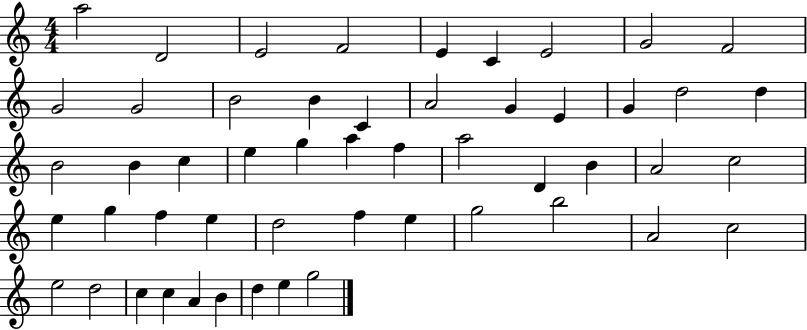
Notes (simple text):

A5/h D4/h E4/h F4/h E4/q C4/q E4/h G4/h F4/h G4/h G4/h B4/h B4/q C4/q A4/h G4/q E4/q G4/q D5/h D5/q B4/h B4/q C5/q E5/q G5/q A5/q F5/q A5/h D4/q B4/q A4/h C5/h E5/q G5/q F5/q E5/q D5/h F5/q E5/q G5/h B5/h A4/h C5/h E5/h D5/h C5/q C5/q A4/q B4/q D5/q E5/q G5/h